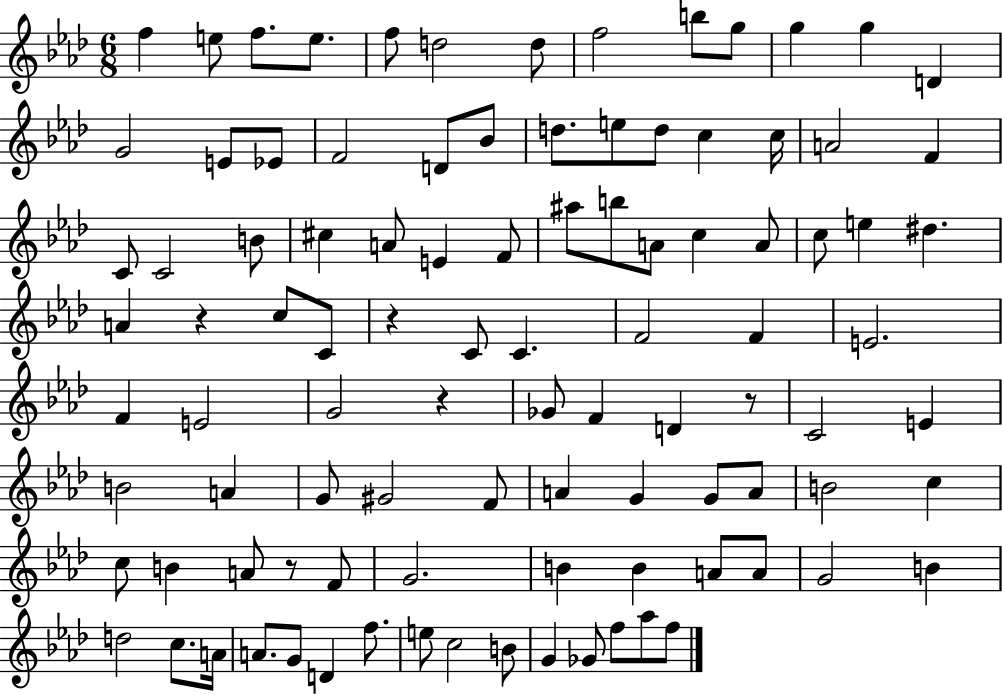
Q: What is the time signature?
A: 6/8